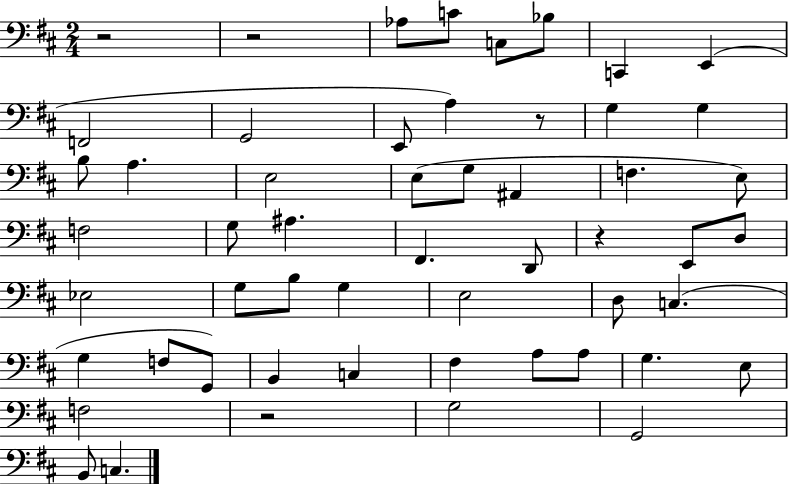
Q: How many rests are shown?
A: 5